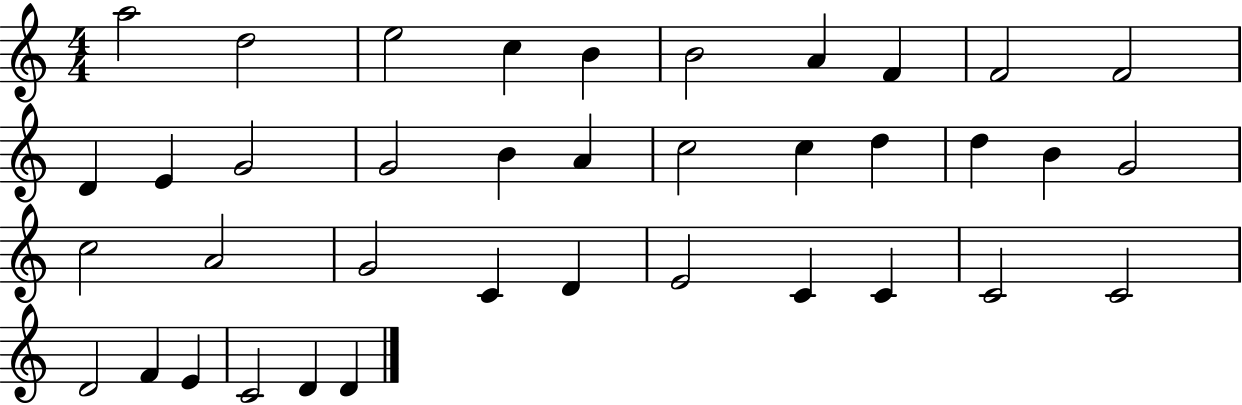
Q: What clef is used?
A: treble